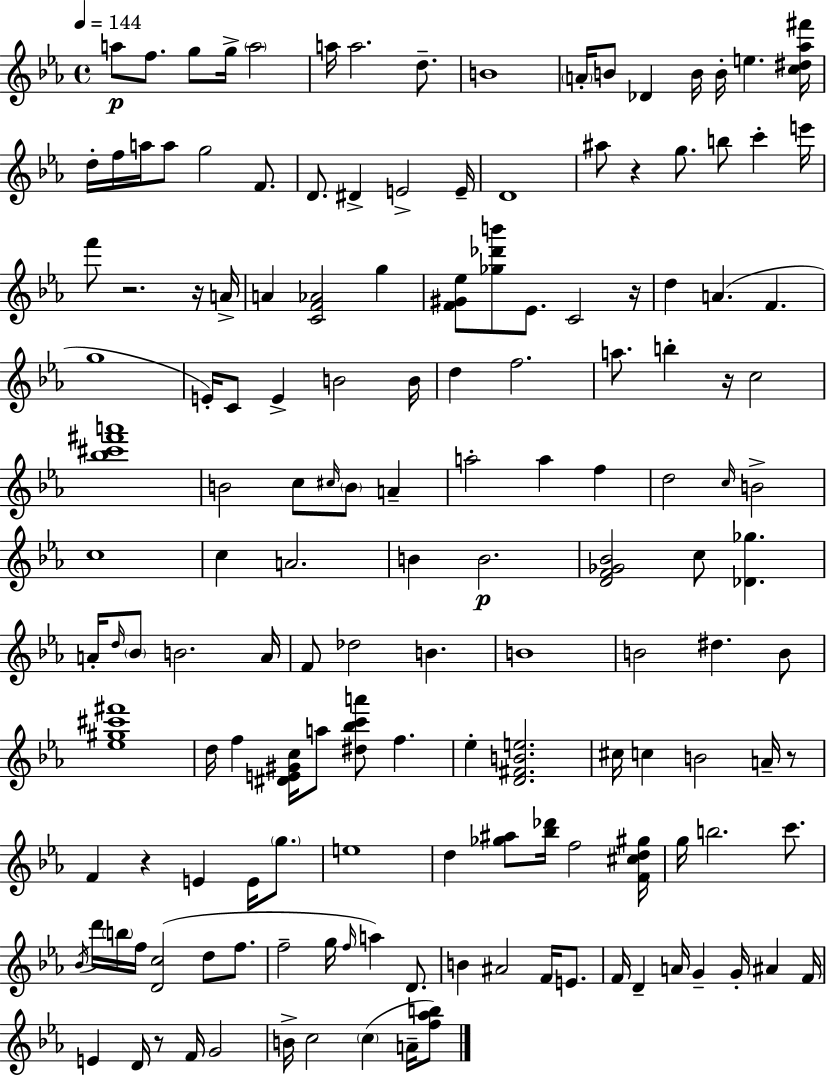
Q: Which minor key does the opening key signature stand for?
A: C minor